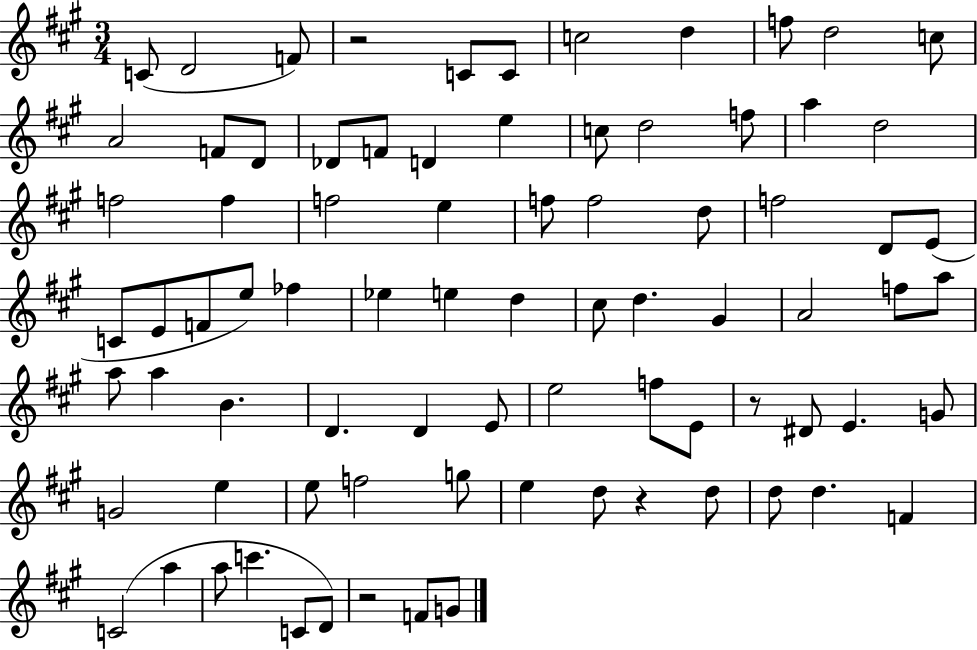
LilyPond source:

{
  \clef treble
  \numericTimeSignature
  \time 3/4
  \key a \major
  c'8( d'2 f'8) | r2 c'8 c'8 | c''2 d''4 | f''8 d''2 c''8 | \break a'2 f'8 d'8 | des'8 f'8 d'4 e''4 | c''8 d''2 f''8 | a''4 d''2 | \break f''2 f''4 | f''2 e''4 | f''8 f''2 d''8 | f''2 d'8 e'8( | \break c'8 e'8 f'8 e''8) fes''4 | ees''4 e''4 d''4 | cis''8 d''4. gis'4 | a'2 f''8 a''8 | \break a''8 a''4 b'4. | d'4. d'4 e'8 | e''2 f''8 e'8 | r8 dis'8 e'4. g'8 | \break g'2 e''4 | e''8 f''2 g''8 | e''4 d''8 r4 d''8 | d''8 d''4. f'4 | \break c'2( a''4 | a''8 c'''4. c'8 d'8) | r2 f'8 g'8 | \bar "|."
}